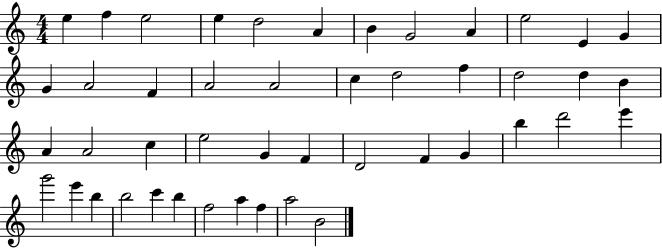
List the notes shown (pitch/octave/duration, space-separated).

E5/q F5/q E5/h E5/q D5/h A4/q B4/q G4/h A4/q E5/h E4/q G4/q G4/q A4/h F4/q A4/h A4/h C5/q D5/h F5/q D5/h D5/q B4/q A4/q A4/h C5/q E5/h G4/q F4/q D4/h F4/q G4/q B5/q D6/h E6/q G6/h E6/q B5/q B5/h C6/q B5/q F5/h A5/q F5/q A5/h B4/h